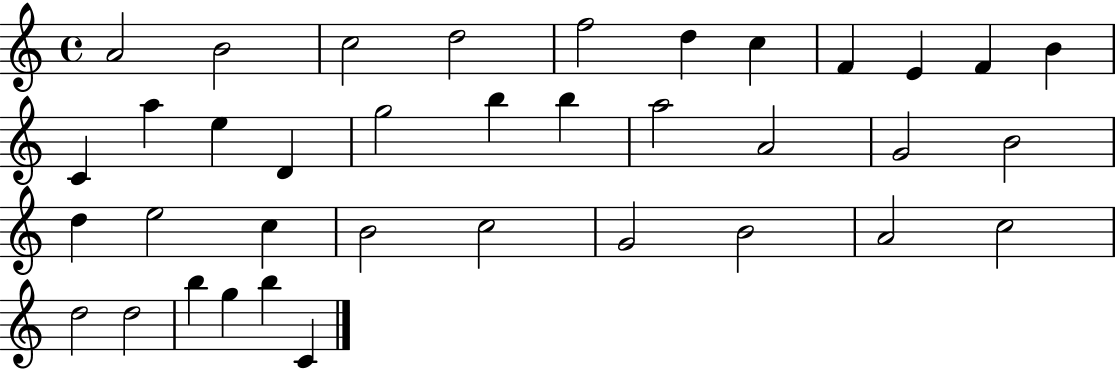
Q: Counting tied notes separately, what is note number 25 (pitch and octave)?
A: C5